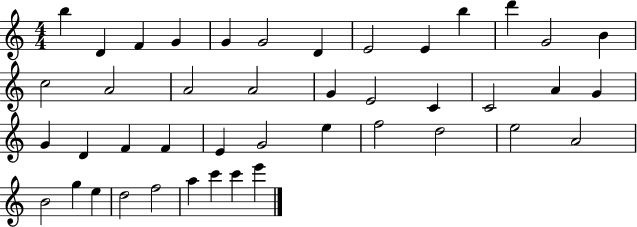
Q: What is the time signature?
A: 4/4